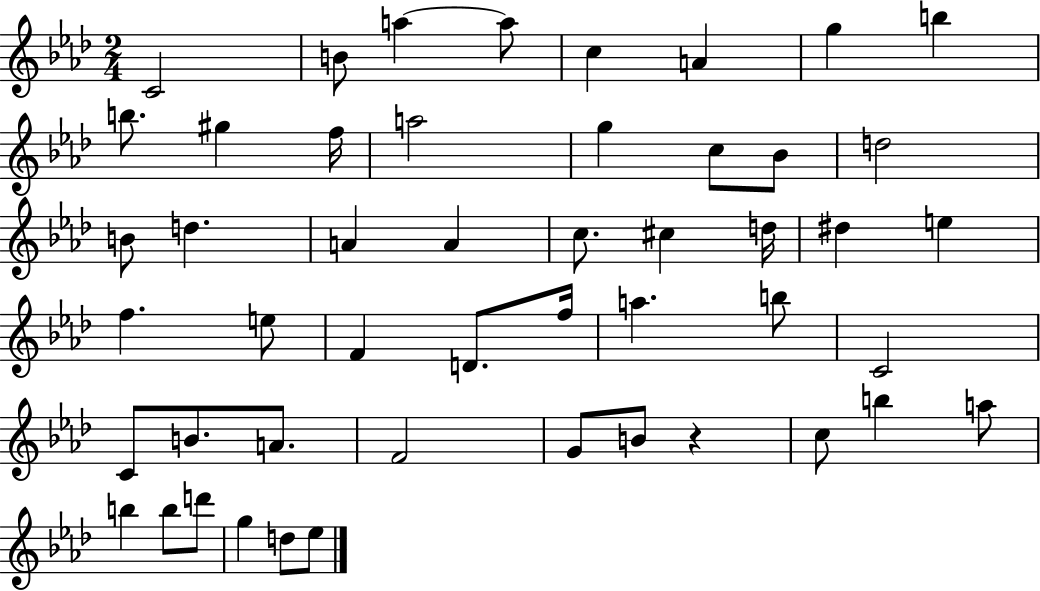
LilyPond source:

{
  \clef treble
  \numericTimeSignature
  \time 2/4
  \key aes \major
  c'2 | b'8 a''4~ a''8 | c''4 a'4 | g''4 b''4 | \break b''8. gis''4 f''16 | a''2 | g''4 c''8 bes'8 | d''2 | \break b'8 d''4. | a'4 a'4 | c''8. cis''4 d''16 | dis''4 e''4 | \break f''4. e''8 | f'4 d'8. f''16 | a''4. b''8 | c'2 | \break c'8 b'8. a'8. | f'2 | g'8 b'8 r4 | c''8 b''4 a''8 | \break b''4 b''8 d'''8 | g''4 d''8 ees''8 | \bar "|."
}